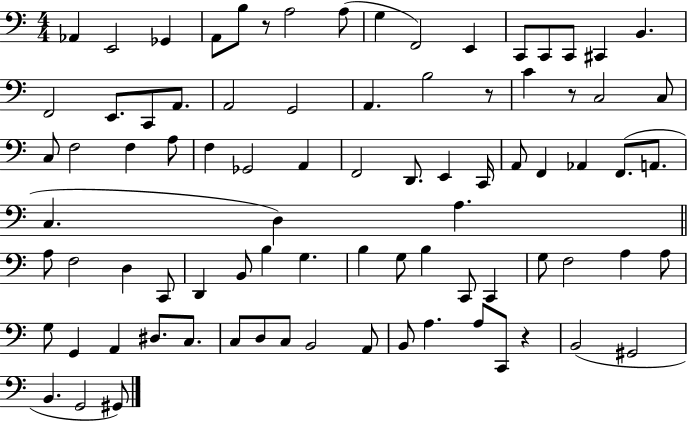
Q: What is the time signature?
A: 4/4